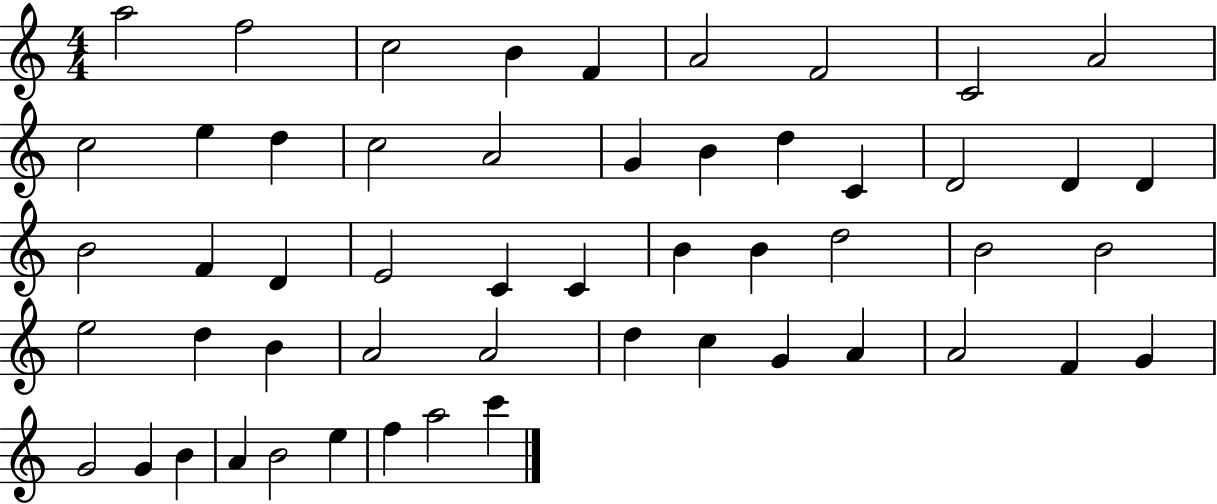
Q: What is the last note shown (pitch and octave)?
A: C6